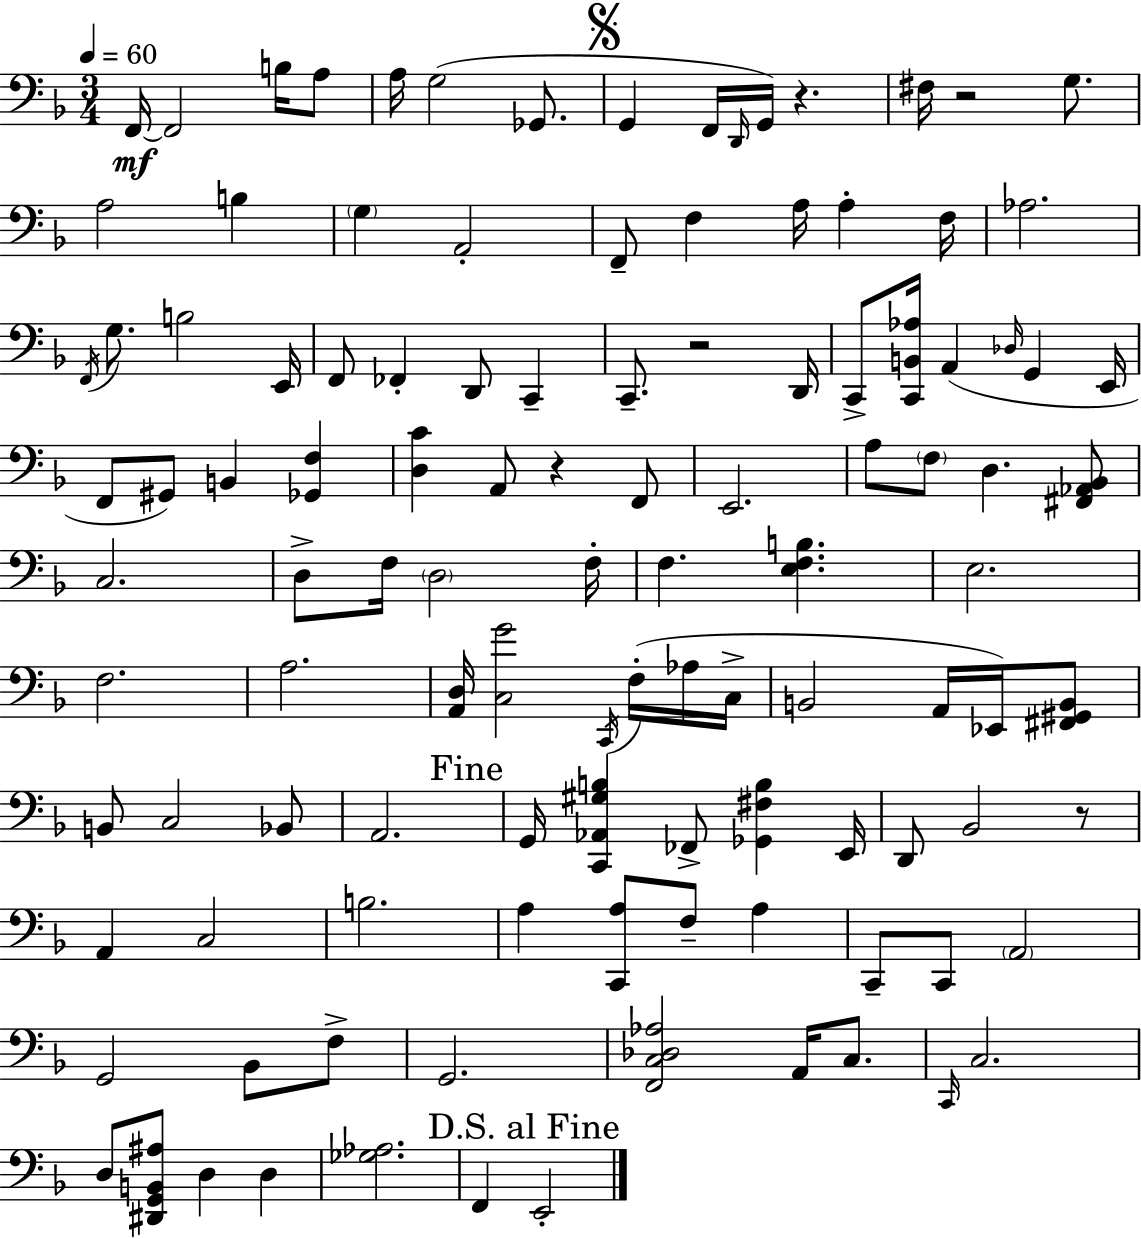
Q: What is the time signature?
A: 3/4